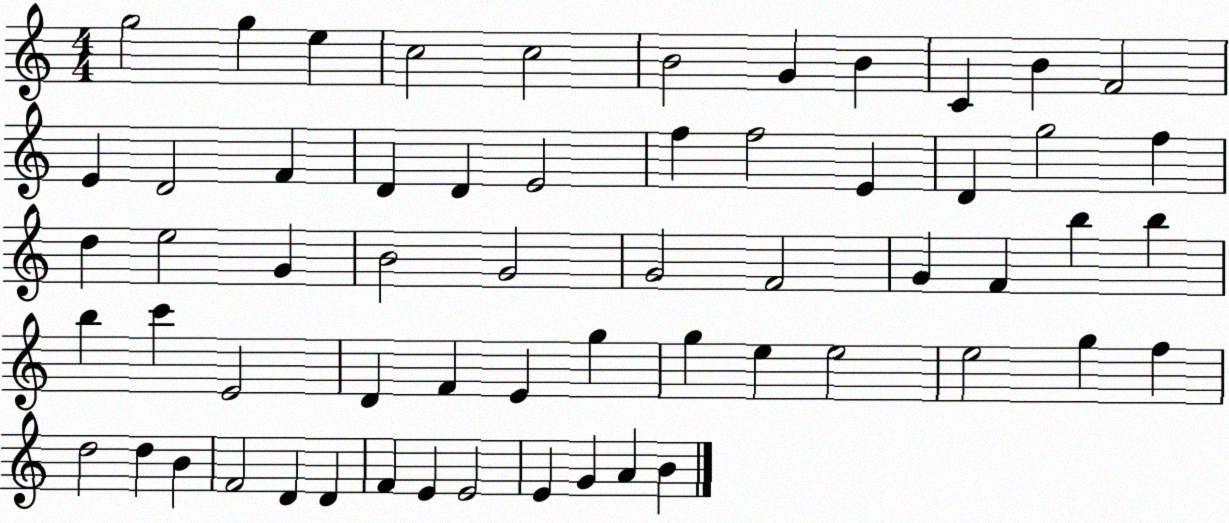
X:1
T:
M:4/4
L:1/8
K:C
g4 g2 e2 | c4 c4 | B4 G2 B2 | C2 B2 F4 |
E2 D4 F2 | D2 D2 E4 | f2 f4 E2 | D2 g4 f2 |
d2 e4 G2 | B4 G4 | G4 F4 | G2 F2 b2 b2 |
b2 c'2 E4 | D2 F2 E2 g2 | g2 e2 e4 | e4 g2 f2 |
d4 d2 B2 | F4 D2 D2 | F2 E2 E4 | E2 G2 A2 B2 |]